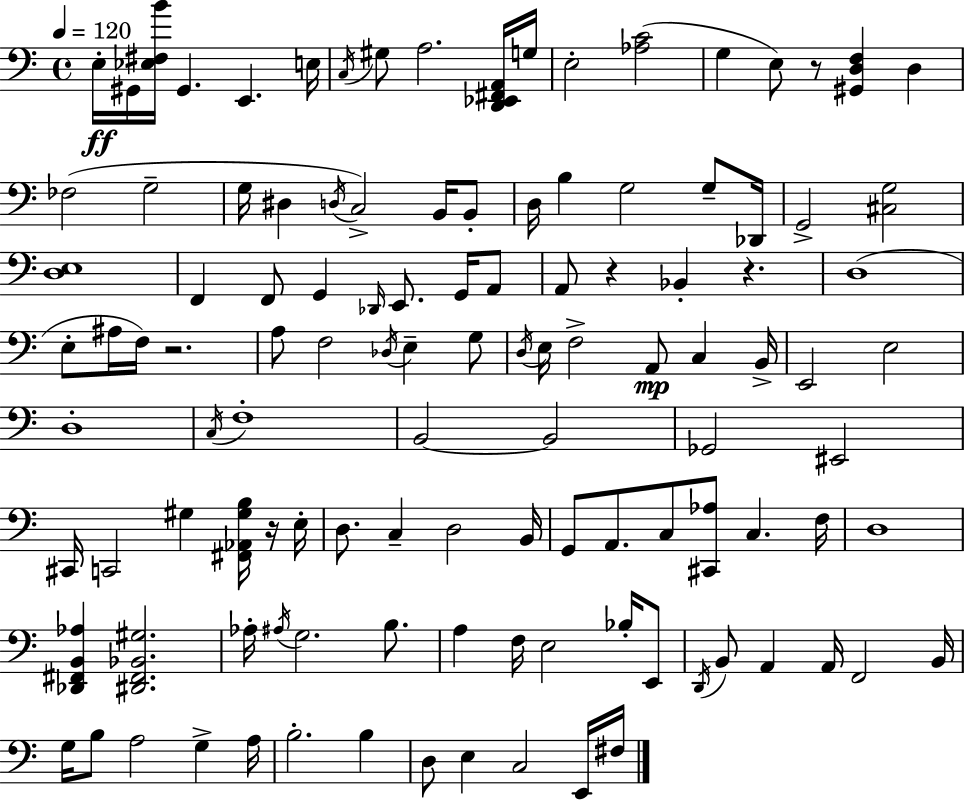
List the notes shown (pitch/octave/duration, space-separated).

E3/s G#2/s [Eb3,F#3,B4]/s G#2/q. E2/q. E3/s {C3/s} G#3/e A3/h. [D2,Eb2,F#2,A2]/s G3/s E3/h [Ab3,C4]/h G3/q E3/e R/e [G#2,D3,F3]/q D3/q Fb3/h G3/h G3/s D#3/q {D3/s} C3/h B2/s B2/e D3/s B3/q G3/h G3/e Db2/s G2/h [C#3,G3]/h [D3,E3]/w F2/q F2/e G2/q {Db2/s} E2/e. G2/s A2/e A2/e R/q Bb2/q R/q. D3/w E3/e A#3/s F3/s R/h. A3/e F3/h {Db3/s} E3/q G3/e {D3/s} E3/s F3/h A2/e C3/q B2/s E2/h E3/h D3/w {C3/s} F3/w B2/h B2/h Gb2/h E#2/h C#2/s C2/h G#3/q [F#2,Ab2,G#3,B3]/s R/s E3/s D3/e. C3/q D3/h B2/s G2/e A2/e. C3/e [C#2,Ab3]/e C3/q. F3/s D3/w [Db2,F#2,B2,Ab3]/q [D#2,F#2,Bb2,G#3]/h. Ab3/s {A#3/s} G3/h. B3/e. A3/q F3/s E3/h Bb3/s E2/e {D2/s} B2/e A2/q A2/s F2/h B2/s G3/s B3/e A3/h G3/q A3/s B3/h. B3/q D3/e E3/q C3/h E2/s F#3/s